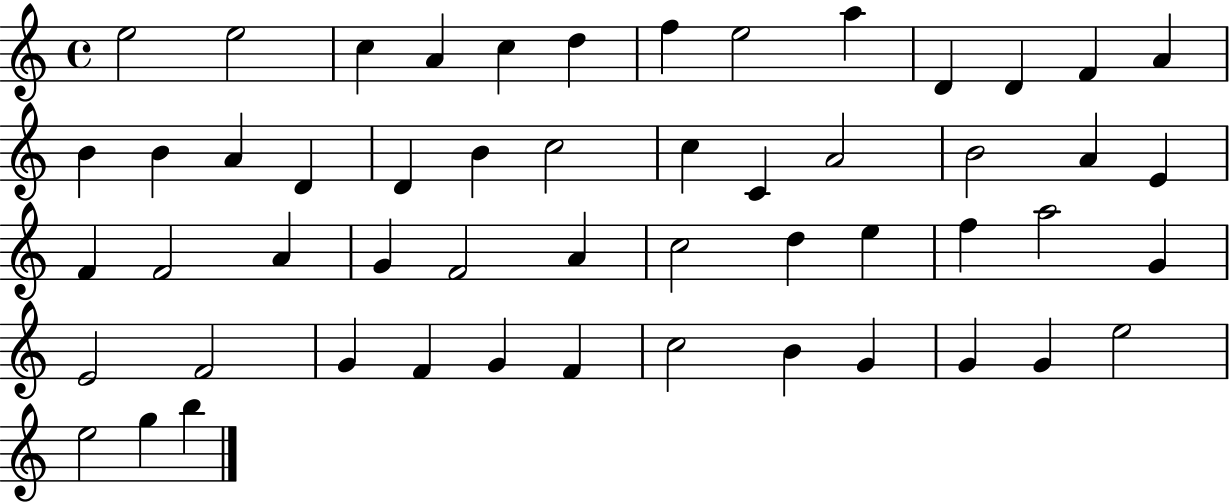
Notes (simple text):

E5/h E5/h C5/q A4/q C5/q D5/q F5/q E5/h A5/q D4/q D4/q F4/q A4/q B4/q B4/q A4/q D4/q D4/q B4/q C5/h C5/q C4/q A4/h B4/h A4/q E4/q F4/q F4/h A4/q G4/q F4/h A4/q C5/h D5/q E5/q F5/q A5/h G4/q E4/h F4/h G4/q F4/q G4/q F4/q C5/h B4/q G4/q G4/q G4/q E5/h E5/h G5/q B5/q